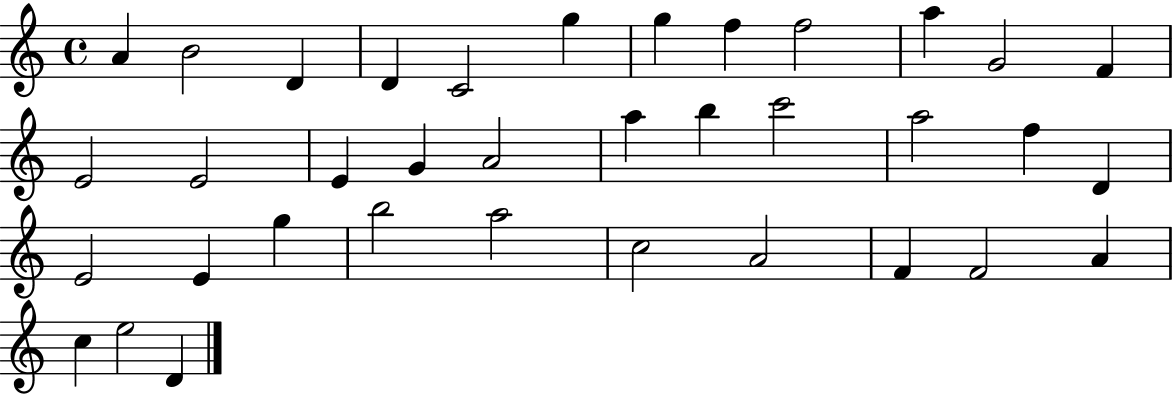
X:1
T:
M:C
L:1/8
K:C
A2 B4 D2 | D2 C4 g2 | g2 f2 f4 | a2 G4 F2 |
E4 E4 | E2 G2 A4 | a2 b2 c'4 | a4 f2 D2 |
E4 E2 g2 | b4 a4 | c4 A4 | F2 F4 A2 |
c2 e4 D2 |]